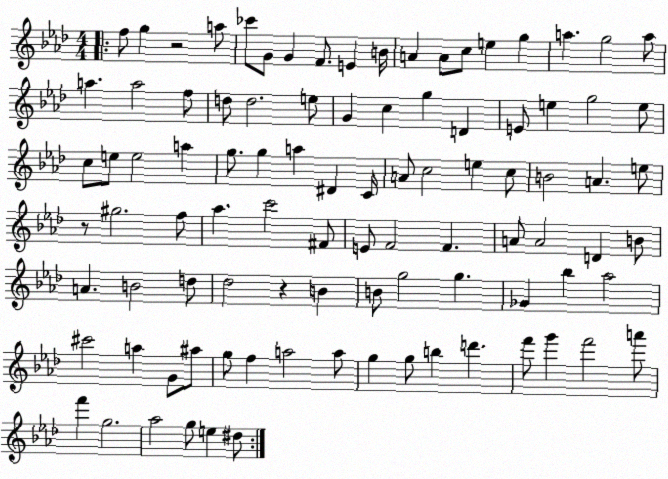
X:1
T:
M:4/4
L:1/8
K:Ab
|: f g2 z4 =a | _c' G G2 F3/2 =E2 =B/2 | =A2 =A c =e2 g2 | =a3 g4 =a |
=a3 =a4 f | =d =d6 =e | G2 c2 g2 =D2 | =E =e2 g4 =e |
c =e =e4 =a2 | g3/2 g2 =a2 ^D2 C/2 | =A c4 =e2 c | =B4 =A3 =e |
z ^g6 f | a3 c'4 ^F | =E F4 F3 | =A =A4 =D2 =B |
=A3 =B4 =d | d4 z2 =B2 | =B g4 g3 | _G2 b2 a4 |
^c'4 =a2 G ^a | g f2 =a4 =a | g2 g =b2 =d'3 | f' g'2 f'4 =a' |
f'2 g6 | a4 g =e2 ^d :|